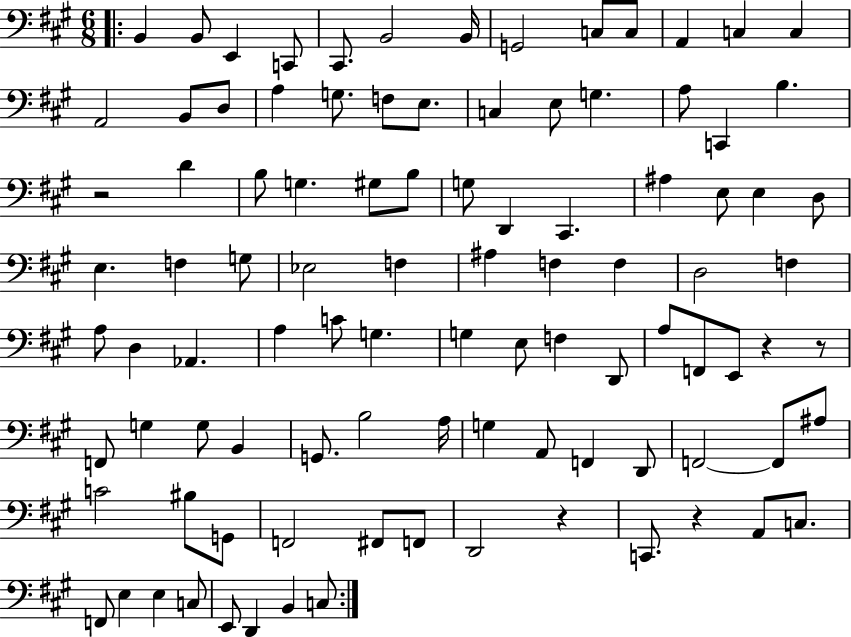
{
  \clef bass
  \numericTimeSignature
  \time 6/8
  \key a \major
  \repeat volta 2 { \bar ".|:" b,4 b,8 e,4 c,8 | cis,8. b,2 b,16 | g,2 c8 c8 | a,4 c4 c4 | \break a,2 b,8 d8 | a4 g8. f8 e8. | c4 e8 g4. | a8 c,4 b4. | \break r2 d'4 | b8 g4. gis8 b8 | g8 d,4 cis,4. | ais4 e8 e4 d8 | \break e4. f4 g8 | ees2 f4 | ais4 f4 f4 | d2 f4 | \break a8 d4 aes,4. | a4 c'8 g4. | g4 e8 f4 d,8 | a8 f,8 e,8 r4 r8 | \break f,8 g4 g8 b,4 | g,8. b2 a16 | g4 a,8 f,4 d,8 | f,2~ f,8 ais8 | \break c'2 bis8 g,8 | f,2 fis,8 f,8 | d,2 r4 | c,8. r4 a,8 c8. | \break f,8 e4 e4 c8 | e,8 d,4 b,4 c8 | }
}